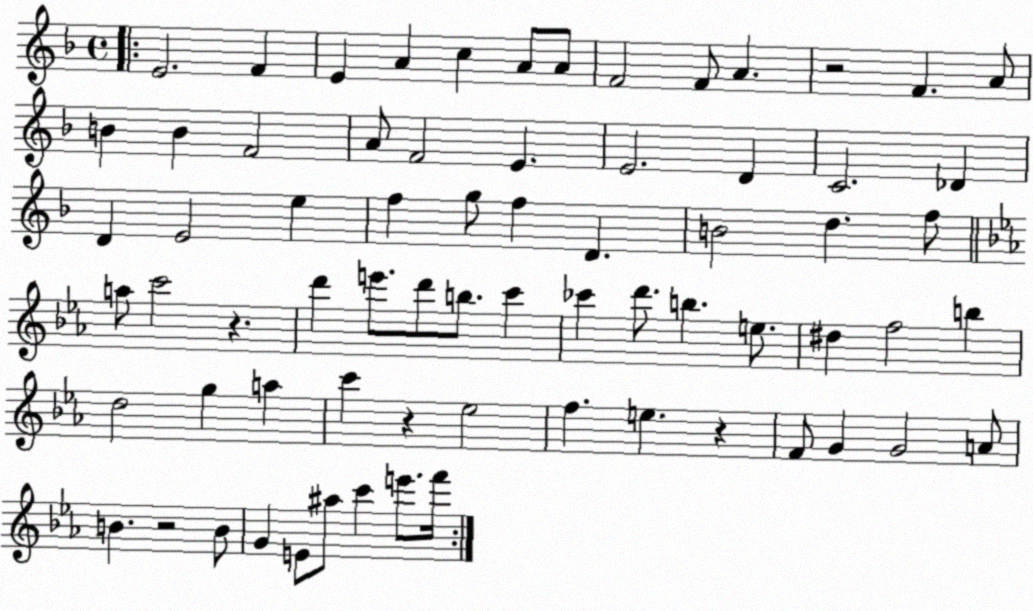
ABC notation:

X:1
T:
M:C
L:1/8
K:F
|: E6 F2 | E2 A2 c2 A A | F4 F A3 | z4 F3 A |
=B2 =B2 F4 | A F4 E3 | E6 D2 | C6 _D2 |
D2 E4 e2 | f2 g f2 D3 | =B4 d3 f ||
K:Eb
=a c'4 z3 | d'2 =e'3/2 d' =b3/2 c'2 | _c'2 d'3/2 =b3 =e3/2 | ^d2 f4 =b2 |
d4 g2 =a2 | c'2 z2 e4 | f3 =e3 z2 | F G2 G4 =A |
=B3 z4 =B | G2 =E ^a c'2 =e'3/2 f'/2 :|